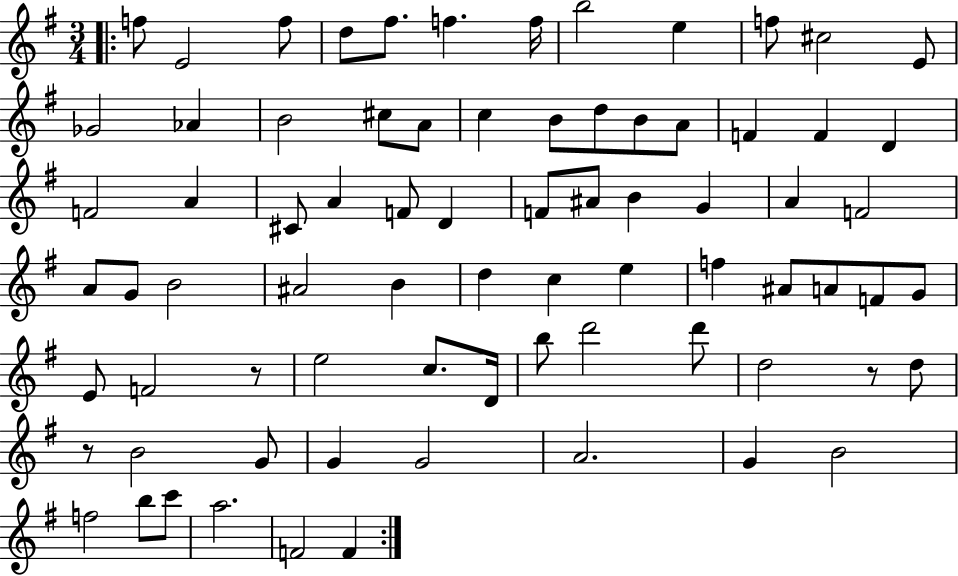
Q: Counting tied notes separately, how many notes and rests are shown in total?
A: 76